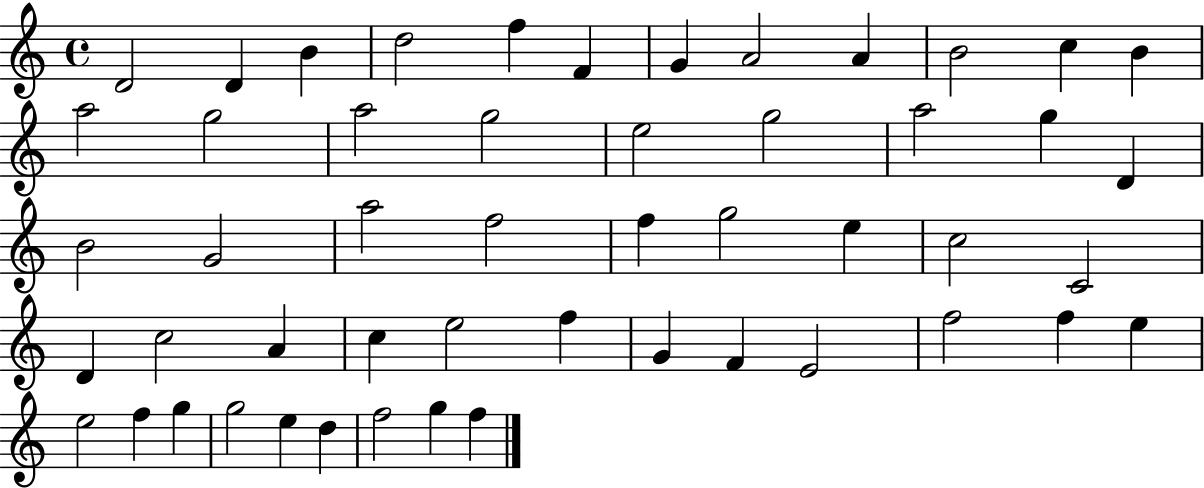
{
  \clef treble
  \time 4/4
  \defaultTimeSignature
  \key c \major
  d'2 d'4 b'4 | d''2 f''4 f'4 | g'4 a'2 a'4 | b'2 c''4 b'4 | \break a''2 g''2 | a''2 g''2 | e''2 g''2 | a''2 g''4 d'4 | \break b'2 g'2 | a''2 f''2 | f''4 g''2 e''4 | c''2 c'2 | \break d'4 c''2 a'4 | c''4 e''2 f''4 | g'4 f'4 e'2 | f''2 f''4 e''4 | \break e''2 f''4 g''4 | g''2 e''4 d''4 | f''2 g''4 f''4 | \bar "|."
}